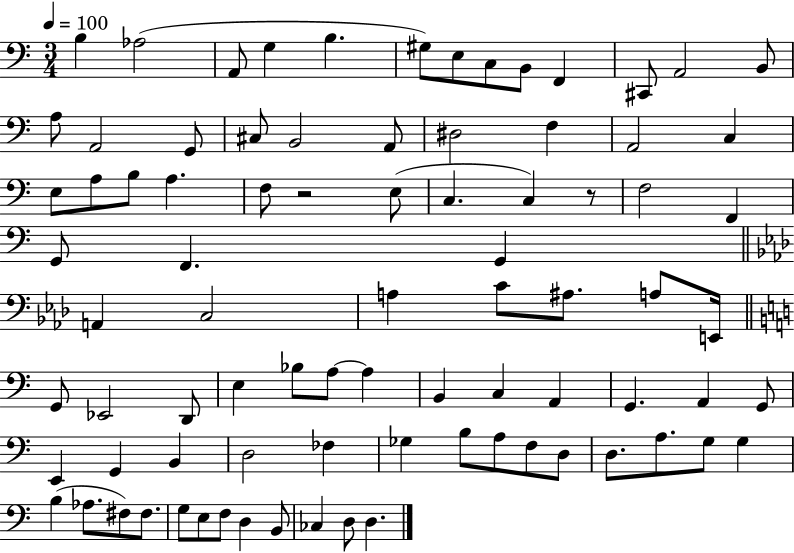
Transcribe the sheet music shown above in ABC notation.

X:1
T:
M:3/4
L:1/8
Q:1/4=100
K:C clef=bass
B,2 (_A,4 | A,, G,2 B,3 | ^G,) E, C, B,, F,,2 | ^C,, A,,4 B,, |
A, A,,4 G,, | ^C, B,,4 A,, | ^D,4 F,2 | A,,4 C,2 |
E, A, B, A,3 | F, z4 (E, | C,3 C,2) z | F,4 F,,2 |
G,, F,,3 G,,2 ||
K:Ab clef=bass
=A,,2 C,4 | =A,2 C ^A,3/2 =A, =E,,/2 ||
K:Am clef=bass
G,, _E,,4 D,, | E,2 _B, A,- A,2 | B,,2 C,2 A,,2 | G,,3 A,,2 G,, |
E,,2 G,,2 B,,2 | D,4 _F,2 | _G,2 B, A, F, D, | D,3/2 A,3/2 G, G,2 |
(B,2 _A,3/2 ^F,) ^F,3/2 | G, E, F, D,2 B,, | _C,2 D, D,3 |]